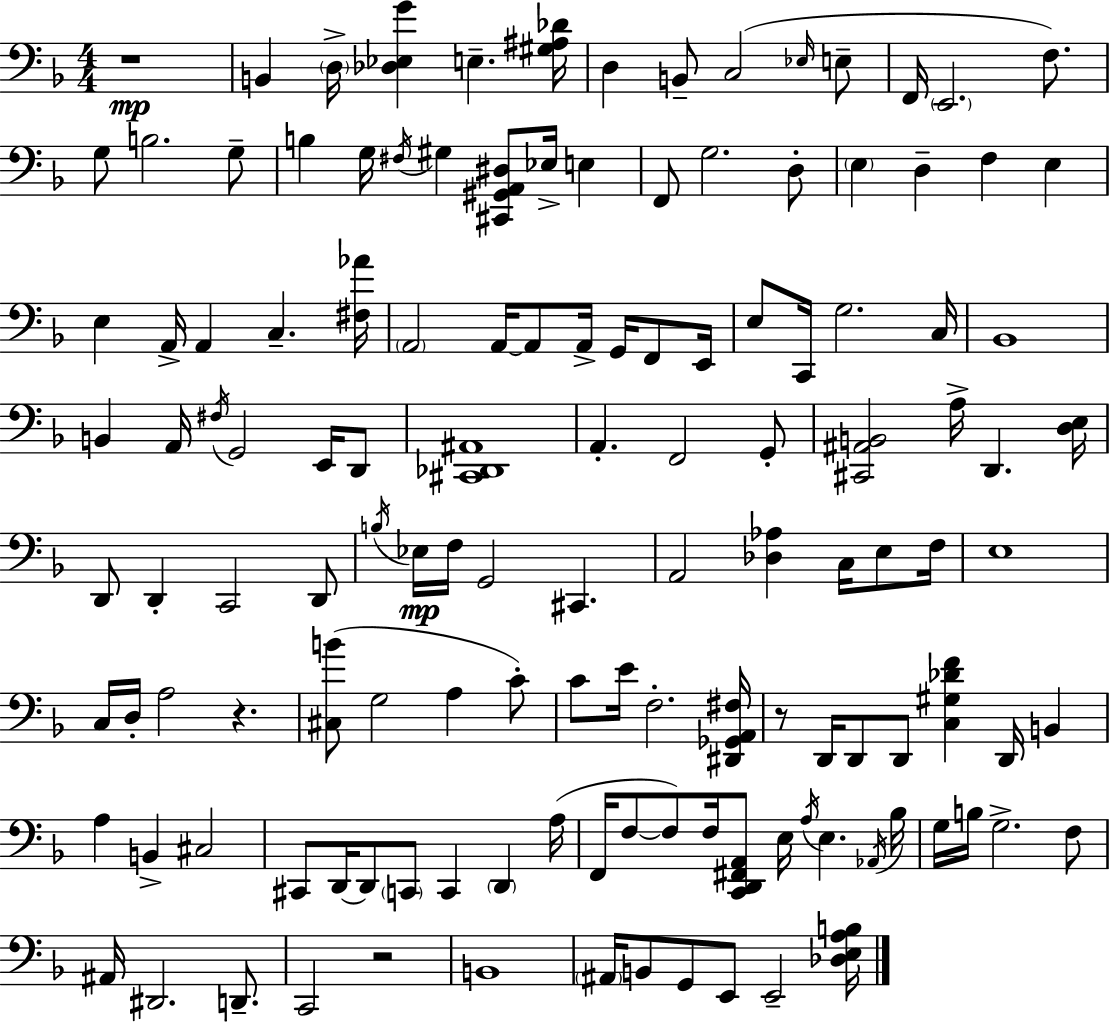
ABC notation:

X:1
T:
M:4/4
L:1/8
K:F clef=bass
!mp!z8 | =B,,2 !accent!D,/2 [_D,_E,G]2 !tenuto!=E,3 [^G,^A,_D]/2 | D,2 !tenuto!=B,, (C,4 {_E,/2} !tenuto!=E, | F,,/2 E,,6 F,3/2) |
G, =B,6 !tenuto!G, | =B,2 G,/2 {/^F,/2} ^G,2 [^C,,^G,,A,,^D,] !accent!_E,/2 =E,2 | F,, G,6 .D, | E,2 !tenuto!D,2 F,2 E,2 |
E,2 !accent!A,,/2 A,,2 !tenuto!C,3 [^F,_A]/2 | A,,4 A,,/2- A,, !accent!A,,/2 G,,/2 F,, E,,/2 | E, C,,/2 G,6 C,/2 | B,,8 |
=B,,2 A,,/2 {/^F,/2} G,,4 E,,/2 D,, | [^C,,_D,,^A,,]8 | .A,,3 F,,4 .G,, | [^C,,^A,,=B,,]4 !accent!=A,/2 D,,3 [D,E,]/2 |
D,, .D,,2 C,,4 D,, | {/=B,/2} !mp!_E,/2 F,/2 G,,4 ^C,,3 | A,,4 [_D,_A,]2 C,/2 E, F,/2 | E,8 |
C,/2 .D,/2 A,4 z3 | ([^C,=B] G,4 A,2 .=C) | C E/2 .F,6 [^D,,_G,,A,,^F,]/2 | z D,,/2 D,, D,, [C,^G,_DF]2 =D,,/2 =B,,2 |
A,2 !accent!=B,,2 ^C,4 | ^C,, D,,/2- D,, =C,, =C,,2 D,,2 (A,/2 | F,,/2 F,- F,) F,/2 [C,,D,,^F,,A,,] E,/2 {/A,/2} E,3 {/_A,,/2} B,/2 | G,/2 =B,/2 !accent!G,6 F, |
^A,,/2 ^D,,6 !tenuto!=D,,3/2 | C,,4 z4 | =B,,8 | ^A,,/2 =B,, G,, E,, !tenuto!E,,4 [_D,E,=A,=B,]/2 |]